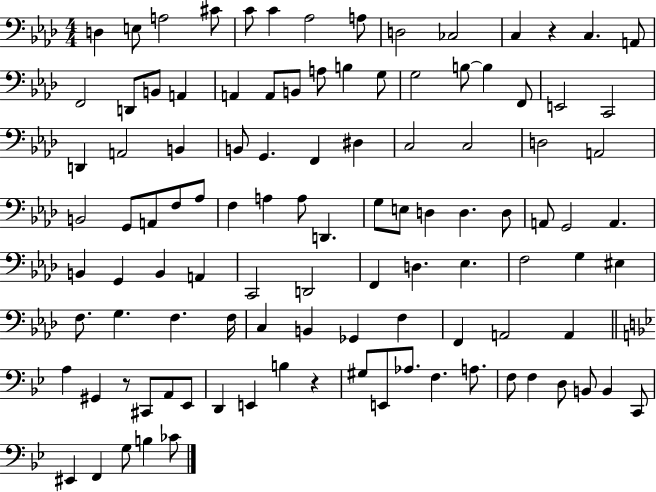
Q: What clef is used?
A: bass